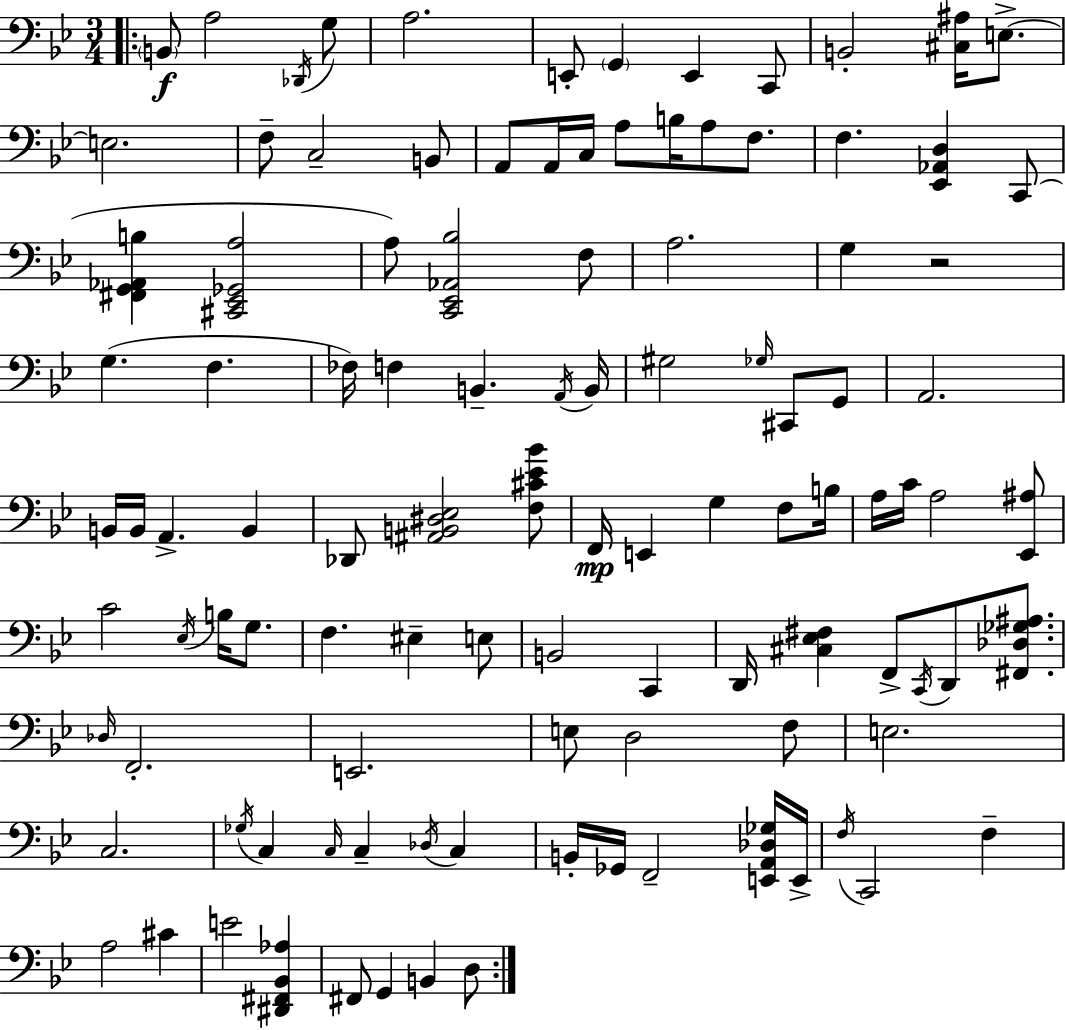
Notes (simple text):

B2/e A3/h {Db2/s} G3/e A3/h. E2/e G2/q E2/q C2/e B2/h [C#3,A#3]/s E3/e. E3/h. F3/e C3/h B2/e A2/e A2/s C3/s A3/e B3/s A3/e F3/e. F3/q. [Eb2,Ab2,D3]/q C2/e [F#2,G2,Ab2,B3]/q [C#2,Eb2,Gb2,A3]/h A3/e [C2,Eb2,Ab2,Bb3]/h F3/e A3/h. G3/q R/h G3/q. F3/q. Fb3/s F3/q B2/q. {A2/s} B2/s G#3/h {Gb3/s} C#2/e G2/e A2/h. B2/s B2/s A2/q. B2/q Db2/e [A#2,B2,D#3,Eb3]/h [F3,C#4,Eb4,Bb4]/e F2/s E2/q G3/q F3/e B3/s A3/s C4/s A3/h [Eb2,A#3]/e C4/h {Eb3/s} B3/s G3/e. F3/q. E#3/q E3/e B2/h C2/q D2/s [C#3,Eb3,F#3]/q F2/e {C2/s} D2/e [F#2,Db3,Gb3,A#3]/e. {Db3/s} F2/h. E2/h. E3/e D3/h F3/e E3/h. C3/h. {Gb3/s} C3/q {C3/s} C3/q {Db3/s} C3/q B2/s Gb2/s F2/h [E2,A2,Db3,Gb3]/s E2/s {F3/s} C2/h F3/q A3/h C#4/q E4/h [D#2,F#2,Bb2,Ab3]/q F#2/e G2/q B2/q D3/e